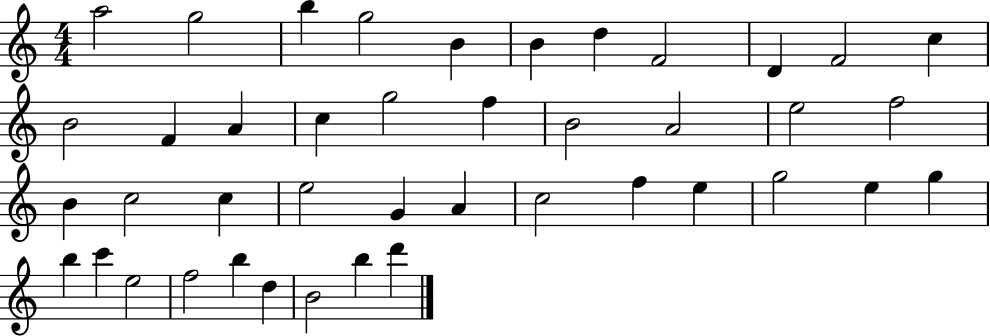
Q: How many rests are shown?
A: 0